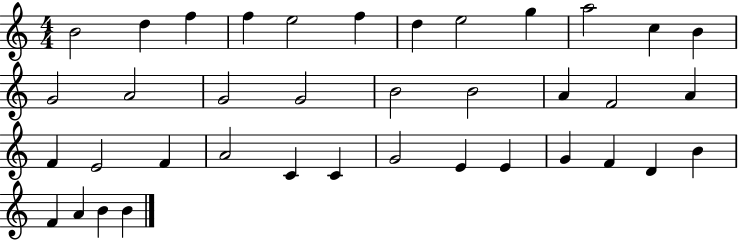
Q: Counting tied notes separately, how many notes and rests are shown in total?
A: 38